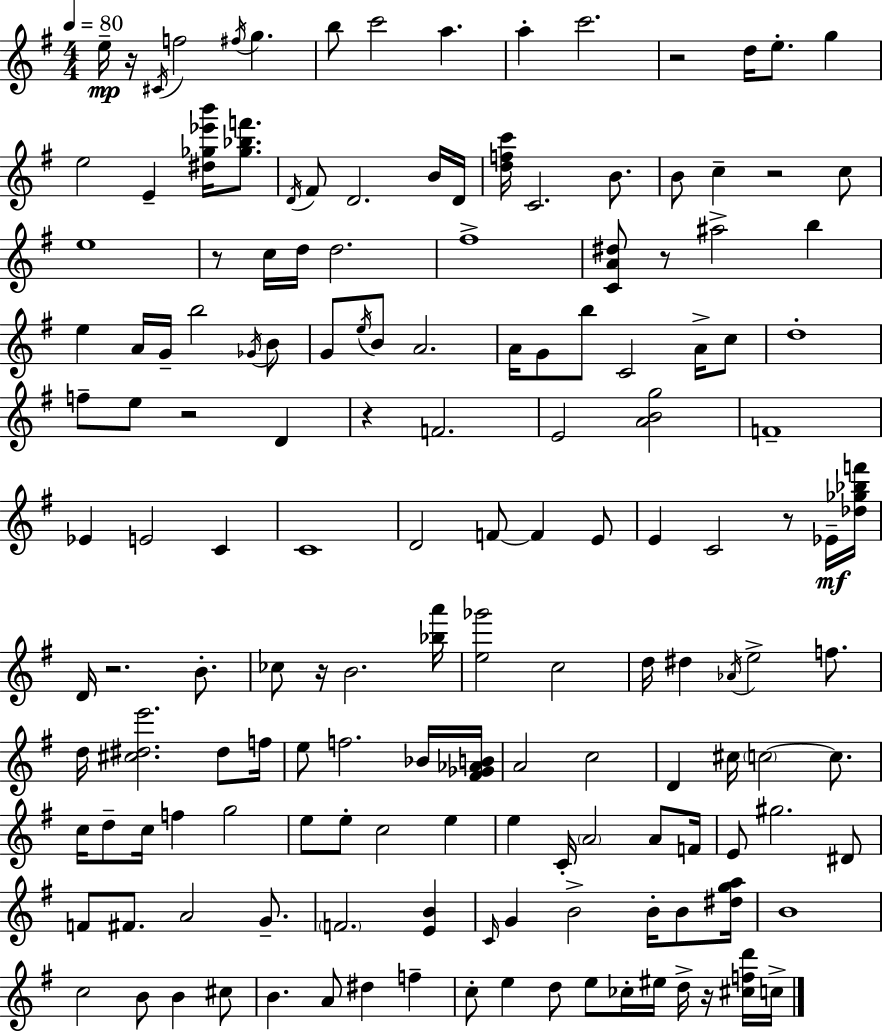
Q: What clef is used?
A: treble